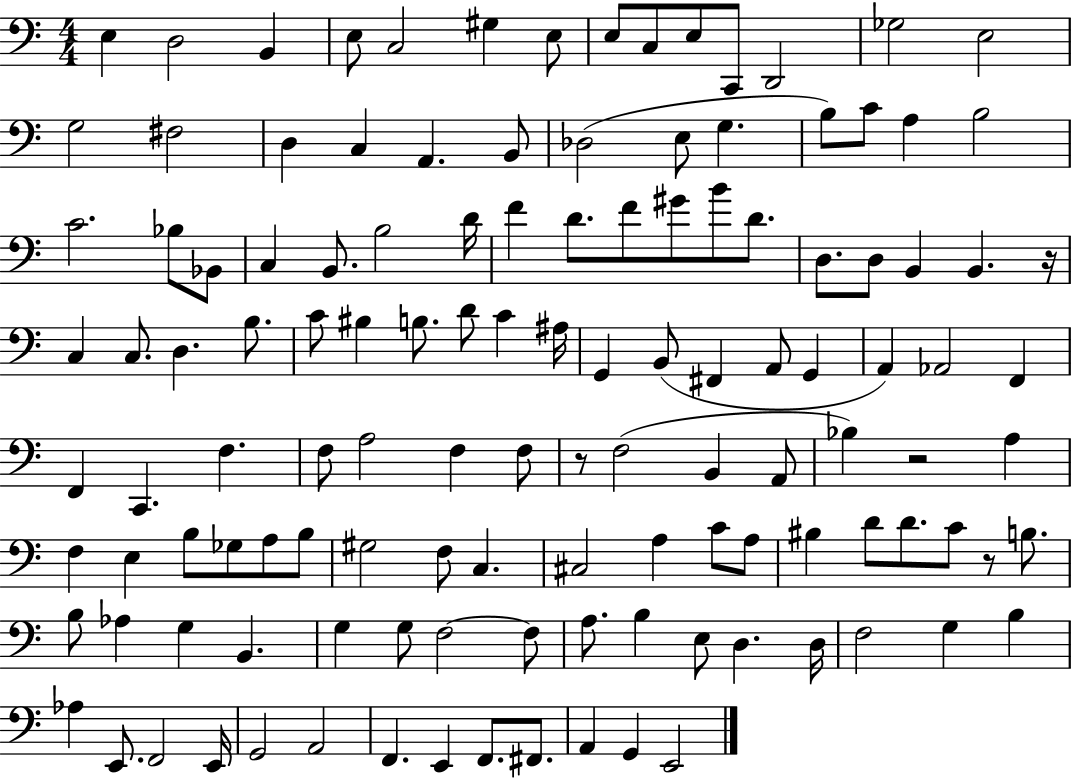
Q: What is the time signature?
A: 4/4